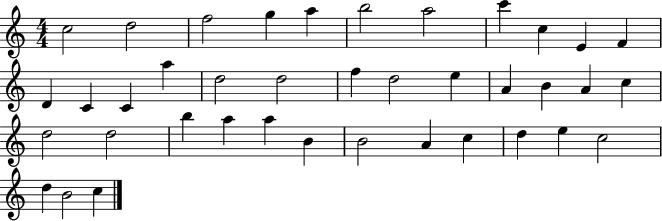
{
  \clef treble
  \numericTimeSignature
  \time 4/4
  \key c \major
  c''2 d''2 | f''2 g''4 a''4 | b''2 a''2 | c'''4 c''4 e'4 f'4 | \break d'4 c'4 c'4 a''4 | d''2 d''2 | f''4 d''2 e''4 | a'4 b'4 a'4 c''4 | \break d''2 d''2 | b''4 a''4 a''4 b'4 | b'2 a'4 c''4 | d''4 e''4 c''2 | \break d''4 b'2 c''4 | \bar "|."
}